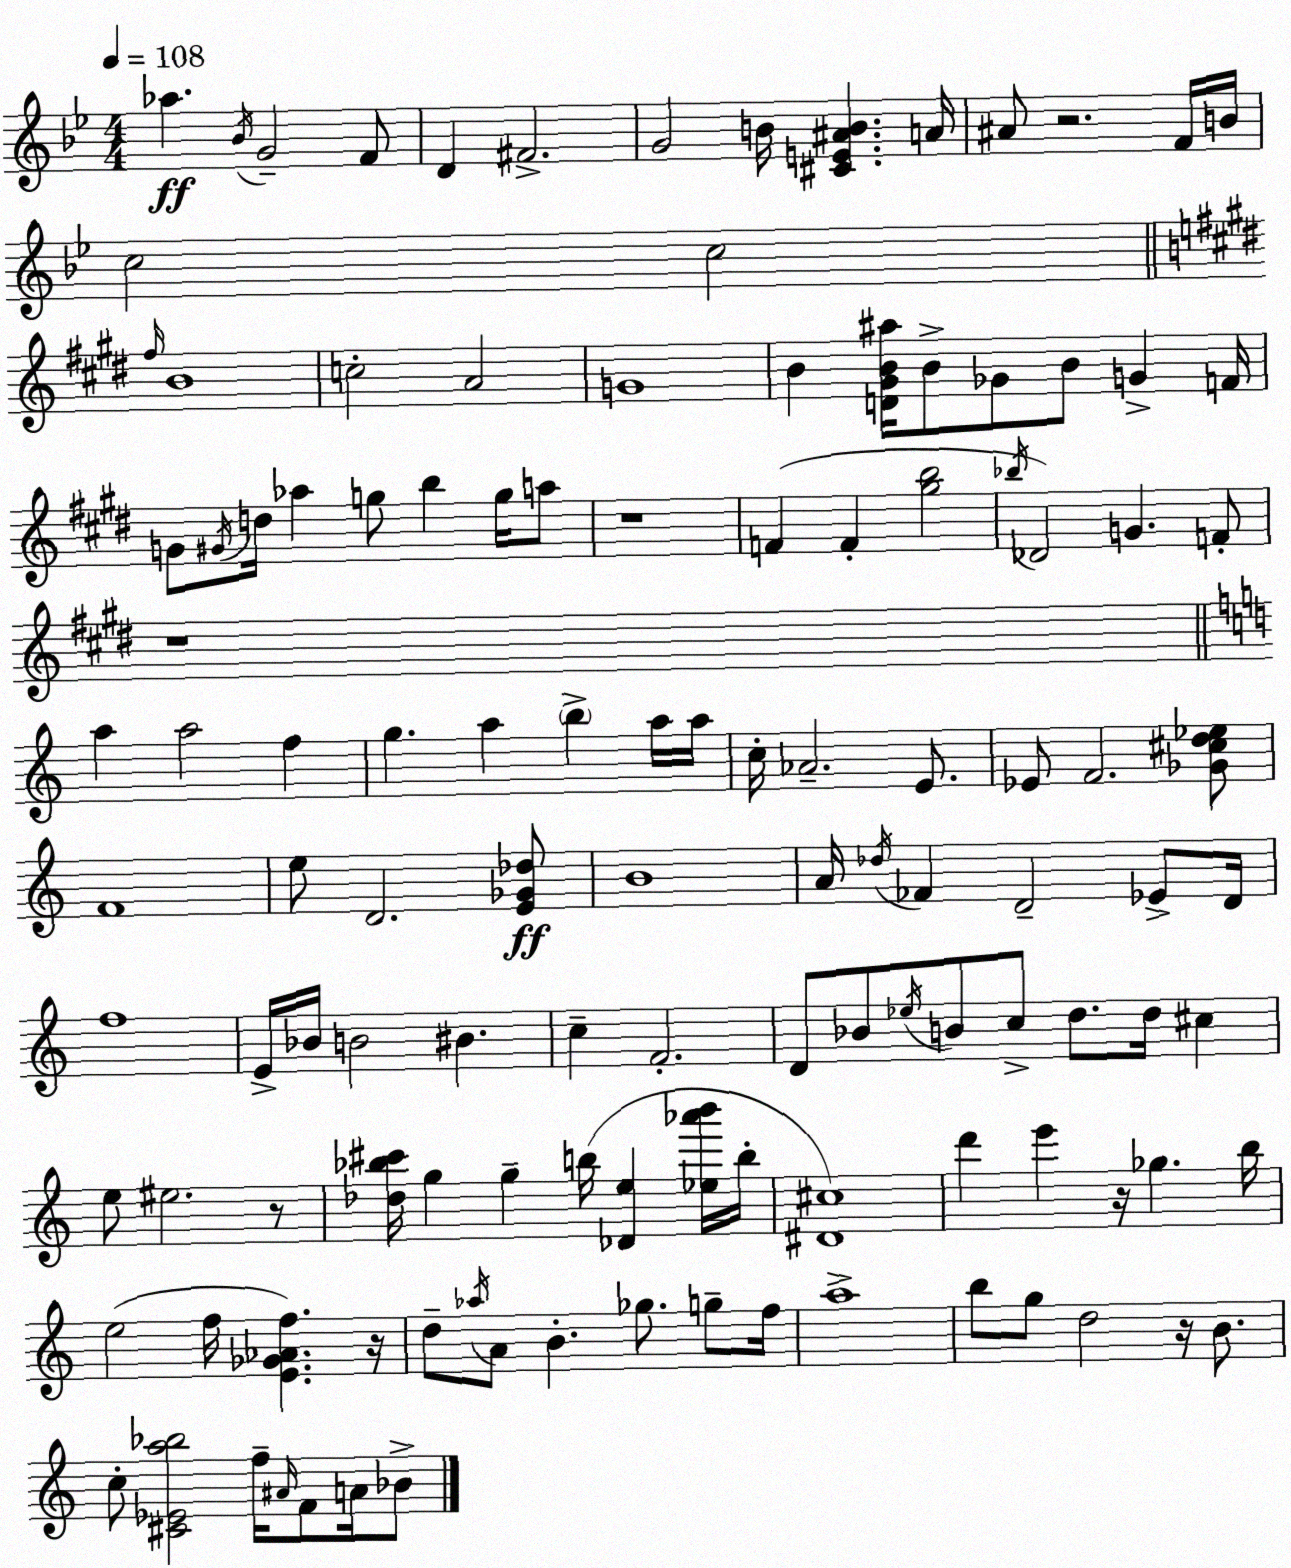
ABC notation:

X:1
T:
M:4/4
L:1/8
Q:1/4=108
K:Gm
!ff!_a3 {/B/2} !tenuto!G4 F | D2 !accent!^F6 | G4 =B/2 [^C=E^A=B]3 =A/2 | ^A z6 F/2 =B/2 |
c4 c4 ||
K:E
{f/2} B8 | .=c4 A4 | =G8 | B2 [=DGB^a]/2 !accent!B _G B !accent!=G2 =F/2 |
=G {/^G/2} =d/2 _a2 =g b2 =g/2 =a | z8 | (=F2 .=F2 [gb]4 | {/_b/2} _D4) =G3 .=F |
z8 ||
K:C
a2 a4 f2 | g3 a2 !accent!b2 a/2 a/2 | .c/2 !tenuto!_A6 E3/2 | _E F6 [_G^cd_e] |
F8 | e D6 !ff![E_G_d] | B8 | A/2 {/_d/2} _F2 !tenuto!=D4 !accent!_E =D/2 |
f8 | !accent!E/2 _B/2 =B4 ^B3 | !tenuto!c2 .F6 | D _B {/_e/2} =B !accent!c d3/2 d/2 ^c2 |
e ^e6 z | [_d_b^c']/2 g2 !tenuto!g2 (=b/2 [_De]2 [_e_a'=b']/2 .=b/2 | [^D^c]8) | d'2 e'2 z/2 _g3 b/2 |
(e4 f/2 [E_G_Af]3) z/2 | !tenuto!d {/_a/2} =A .B3 _g3/2 !tenuto!=g f/2 | !accent!a8 | b g d4 z/2 B3/2 |
.c [^C_Ea_b]4 !tenuto!f/2 {^A/2} F =A/2 !accent!_B |]